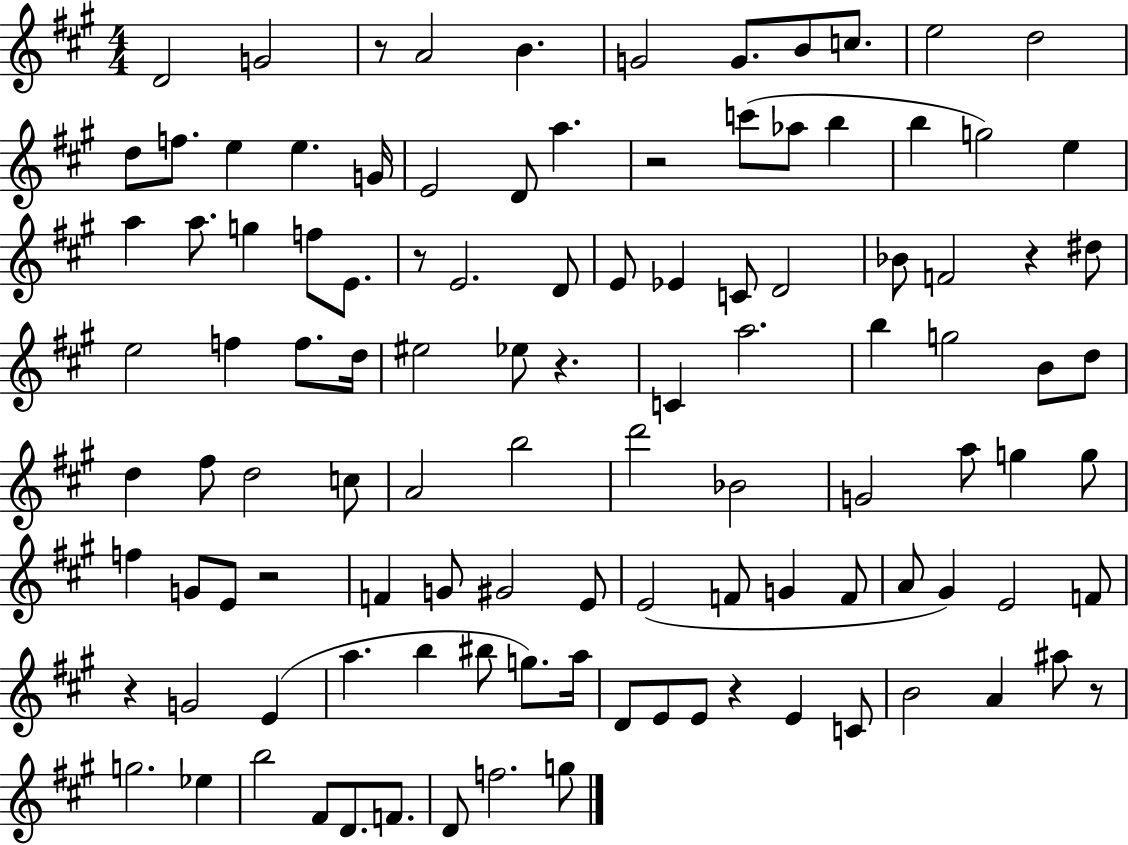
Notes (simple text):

D4/h G4/h R/e A4/h B4/q. G4/h G4/e. B4/e C5/e. E5/h D5/h D5/e F5/e. E5/q E5/q. G4/s E4/h D4/e A5/q. R/h C6/e Ab5/e B5/q B5/q G5/h E5/q A5/q A5/e. G5/q F5/e E4/e. R/e E4/h. D4/e E4/e Eb4/q C4/e D4/h Bb4/e F4/h R/q D#5/e E5/h F5/q F5/e. D5/s E#5/h Eb5/e R/q. C4/q A5/h. B5/q G5/h B4/e D5/e D5/q F#5/e D5/h C5/e A4/h B5/h D6/h Bb4/h G4/h A5/e G5/q G5/e F5/q G4/e E4/e R/h F4/q G4/e G#4/h E4/e E4/h F4/e G4/q F4/e A4/e G#4/q E4/h F4/e R/q G4/h E4/q A5/q. B5/q B#5/e G5/e. A5/s D4/e E4/e E4/e R/q E4/q C4/e B4/h A4/q A#5/e R/e G5/h. Eb5/q B5/h F#4/e D4/e. F4/e. D4/e F5/h. G5/e